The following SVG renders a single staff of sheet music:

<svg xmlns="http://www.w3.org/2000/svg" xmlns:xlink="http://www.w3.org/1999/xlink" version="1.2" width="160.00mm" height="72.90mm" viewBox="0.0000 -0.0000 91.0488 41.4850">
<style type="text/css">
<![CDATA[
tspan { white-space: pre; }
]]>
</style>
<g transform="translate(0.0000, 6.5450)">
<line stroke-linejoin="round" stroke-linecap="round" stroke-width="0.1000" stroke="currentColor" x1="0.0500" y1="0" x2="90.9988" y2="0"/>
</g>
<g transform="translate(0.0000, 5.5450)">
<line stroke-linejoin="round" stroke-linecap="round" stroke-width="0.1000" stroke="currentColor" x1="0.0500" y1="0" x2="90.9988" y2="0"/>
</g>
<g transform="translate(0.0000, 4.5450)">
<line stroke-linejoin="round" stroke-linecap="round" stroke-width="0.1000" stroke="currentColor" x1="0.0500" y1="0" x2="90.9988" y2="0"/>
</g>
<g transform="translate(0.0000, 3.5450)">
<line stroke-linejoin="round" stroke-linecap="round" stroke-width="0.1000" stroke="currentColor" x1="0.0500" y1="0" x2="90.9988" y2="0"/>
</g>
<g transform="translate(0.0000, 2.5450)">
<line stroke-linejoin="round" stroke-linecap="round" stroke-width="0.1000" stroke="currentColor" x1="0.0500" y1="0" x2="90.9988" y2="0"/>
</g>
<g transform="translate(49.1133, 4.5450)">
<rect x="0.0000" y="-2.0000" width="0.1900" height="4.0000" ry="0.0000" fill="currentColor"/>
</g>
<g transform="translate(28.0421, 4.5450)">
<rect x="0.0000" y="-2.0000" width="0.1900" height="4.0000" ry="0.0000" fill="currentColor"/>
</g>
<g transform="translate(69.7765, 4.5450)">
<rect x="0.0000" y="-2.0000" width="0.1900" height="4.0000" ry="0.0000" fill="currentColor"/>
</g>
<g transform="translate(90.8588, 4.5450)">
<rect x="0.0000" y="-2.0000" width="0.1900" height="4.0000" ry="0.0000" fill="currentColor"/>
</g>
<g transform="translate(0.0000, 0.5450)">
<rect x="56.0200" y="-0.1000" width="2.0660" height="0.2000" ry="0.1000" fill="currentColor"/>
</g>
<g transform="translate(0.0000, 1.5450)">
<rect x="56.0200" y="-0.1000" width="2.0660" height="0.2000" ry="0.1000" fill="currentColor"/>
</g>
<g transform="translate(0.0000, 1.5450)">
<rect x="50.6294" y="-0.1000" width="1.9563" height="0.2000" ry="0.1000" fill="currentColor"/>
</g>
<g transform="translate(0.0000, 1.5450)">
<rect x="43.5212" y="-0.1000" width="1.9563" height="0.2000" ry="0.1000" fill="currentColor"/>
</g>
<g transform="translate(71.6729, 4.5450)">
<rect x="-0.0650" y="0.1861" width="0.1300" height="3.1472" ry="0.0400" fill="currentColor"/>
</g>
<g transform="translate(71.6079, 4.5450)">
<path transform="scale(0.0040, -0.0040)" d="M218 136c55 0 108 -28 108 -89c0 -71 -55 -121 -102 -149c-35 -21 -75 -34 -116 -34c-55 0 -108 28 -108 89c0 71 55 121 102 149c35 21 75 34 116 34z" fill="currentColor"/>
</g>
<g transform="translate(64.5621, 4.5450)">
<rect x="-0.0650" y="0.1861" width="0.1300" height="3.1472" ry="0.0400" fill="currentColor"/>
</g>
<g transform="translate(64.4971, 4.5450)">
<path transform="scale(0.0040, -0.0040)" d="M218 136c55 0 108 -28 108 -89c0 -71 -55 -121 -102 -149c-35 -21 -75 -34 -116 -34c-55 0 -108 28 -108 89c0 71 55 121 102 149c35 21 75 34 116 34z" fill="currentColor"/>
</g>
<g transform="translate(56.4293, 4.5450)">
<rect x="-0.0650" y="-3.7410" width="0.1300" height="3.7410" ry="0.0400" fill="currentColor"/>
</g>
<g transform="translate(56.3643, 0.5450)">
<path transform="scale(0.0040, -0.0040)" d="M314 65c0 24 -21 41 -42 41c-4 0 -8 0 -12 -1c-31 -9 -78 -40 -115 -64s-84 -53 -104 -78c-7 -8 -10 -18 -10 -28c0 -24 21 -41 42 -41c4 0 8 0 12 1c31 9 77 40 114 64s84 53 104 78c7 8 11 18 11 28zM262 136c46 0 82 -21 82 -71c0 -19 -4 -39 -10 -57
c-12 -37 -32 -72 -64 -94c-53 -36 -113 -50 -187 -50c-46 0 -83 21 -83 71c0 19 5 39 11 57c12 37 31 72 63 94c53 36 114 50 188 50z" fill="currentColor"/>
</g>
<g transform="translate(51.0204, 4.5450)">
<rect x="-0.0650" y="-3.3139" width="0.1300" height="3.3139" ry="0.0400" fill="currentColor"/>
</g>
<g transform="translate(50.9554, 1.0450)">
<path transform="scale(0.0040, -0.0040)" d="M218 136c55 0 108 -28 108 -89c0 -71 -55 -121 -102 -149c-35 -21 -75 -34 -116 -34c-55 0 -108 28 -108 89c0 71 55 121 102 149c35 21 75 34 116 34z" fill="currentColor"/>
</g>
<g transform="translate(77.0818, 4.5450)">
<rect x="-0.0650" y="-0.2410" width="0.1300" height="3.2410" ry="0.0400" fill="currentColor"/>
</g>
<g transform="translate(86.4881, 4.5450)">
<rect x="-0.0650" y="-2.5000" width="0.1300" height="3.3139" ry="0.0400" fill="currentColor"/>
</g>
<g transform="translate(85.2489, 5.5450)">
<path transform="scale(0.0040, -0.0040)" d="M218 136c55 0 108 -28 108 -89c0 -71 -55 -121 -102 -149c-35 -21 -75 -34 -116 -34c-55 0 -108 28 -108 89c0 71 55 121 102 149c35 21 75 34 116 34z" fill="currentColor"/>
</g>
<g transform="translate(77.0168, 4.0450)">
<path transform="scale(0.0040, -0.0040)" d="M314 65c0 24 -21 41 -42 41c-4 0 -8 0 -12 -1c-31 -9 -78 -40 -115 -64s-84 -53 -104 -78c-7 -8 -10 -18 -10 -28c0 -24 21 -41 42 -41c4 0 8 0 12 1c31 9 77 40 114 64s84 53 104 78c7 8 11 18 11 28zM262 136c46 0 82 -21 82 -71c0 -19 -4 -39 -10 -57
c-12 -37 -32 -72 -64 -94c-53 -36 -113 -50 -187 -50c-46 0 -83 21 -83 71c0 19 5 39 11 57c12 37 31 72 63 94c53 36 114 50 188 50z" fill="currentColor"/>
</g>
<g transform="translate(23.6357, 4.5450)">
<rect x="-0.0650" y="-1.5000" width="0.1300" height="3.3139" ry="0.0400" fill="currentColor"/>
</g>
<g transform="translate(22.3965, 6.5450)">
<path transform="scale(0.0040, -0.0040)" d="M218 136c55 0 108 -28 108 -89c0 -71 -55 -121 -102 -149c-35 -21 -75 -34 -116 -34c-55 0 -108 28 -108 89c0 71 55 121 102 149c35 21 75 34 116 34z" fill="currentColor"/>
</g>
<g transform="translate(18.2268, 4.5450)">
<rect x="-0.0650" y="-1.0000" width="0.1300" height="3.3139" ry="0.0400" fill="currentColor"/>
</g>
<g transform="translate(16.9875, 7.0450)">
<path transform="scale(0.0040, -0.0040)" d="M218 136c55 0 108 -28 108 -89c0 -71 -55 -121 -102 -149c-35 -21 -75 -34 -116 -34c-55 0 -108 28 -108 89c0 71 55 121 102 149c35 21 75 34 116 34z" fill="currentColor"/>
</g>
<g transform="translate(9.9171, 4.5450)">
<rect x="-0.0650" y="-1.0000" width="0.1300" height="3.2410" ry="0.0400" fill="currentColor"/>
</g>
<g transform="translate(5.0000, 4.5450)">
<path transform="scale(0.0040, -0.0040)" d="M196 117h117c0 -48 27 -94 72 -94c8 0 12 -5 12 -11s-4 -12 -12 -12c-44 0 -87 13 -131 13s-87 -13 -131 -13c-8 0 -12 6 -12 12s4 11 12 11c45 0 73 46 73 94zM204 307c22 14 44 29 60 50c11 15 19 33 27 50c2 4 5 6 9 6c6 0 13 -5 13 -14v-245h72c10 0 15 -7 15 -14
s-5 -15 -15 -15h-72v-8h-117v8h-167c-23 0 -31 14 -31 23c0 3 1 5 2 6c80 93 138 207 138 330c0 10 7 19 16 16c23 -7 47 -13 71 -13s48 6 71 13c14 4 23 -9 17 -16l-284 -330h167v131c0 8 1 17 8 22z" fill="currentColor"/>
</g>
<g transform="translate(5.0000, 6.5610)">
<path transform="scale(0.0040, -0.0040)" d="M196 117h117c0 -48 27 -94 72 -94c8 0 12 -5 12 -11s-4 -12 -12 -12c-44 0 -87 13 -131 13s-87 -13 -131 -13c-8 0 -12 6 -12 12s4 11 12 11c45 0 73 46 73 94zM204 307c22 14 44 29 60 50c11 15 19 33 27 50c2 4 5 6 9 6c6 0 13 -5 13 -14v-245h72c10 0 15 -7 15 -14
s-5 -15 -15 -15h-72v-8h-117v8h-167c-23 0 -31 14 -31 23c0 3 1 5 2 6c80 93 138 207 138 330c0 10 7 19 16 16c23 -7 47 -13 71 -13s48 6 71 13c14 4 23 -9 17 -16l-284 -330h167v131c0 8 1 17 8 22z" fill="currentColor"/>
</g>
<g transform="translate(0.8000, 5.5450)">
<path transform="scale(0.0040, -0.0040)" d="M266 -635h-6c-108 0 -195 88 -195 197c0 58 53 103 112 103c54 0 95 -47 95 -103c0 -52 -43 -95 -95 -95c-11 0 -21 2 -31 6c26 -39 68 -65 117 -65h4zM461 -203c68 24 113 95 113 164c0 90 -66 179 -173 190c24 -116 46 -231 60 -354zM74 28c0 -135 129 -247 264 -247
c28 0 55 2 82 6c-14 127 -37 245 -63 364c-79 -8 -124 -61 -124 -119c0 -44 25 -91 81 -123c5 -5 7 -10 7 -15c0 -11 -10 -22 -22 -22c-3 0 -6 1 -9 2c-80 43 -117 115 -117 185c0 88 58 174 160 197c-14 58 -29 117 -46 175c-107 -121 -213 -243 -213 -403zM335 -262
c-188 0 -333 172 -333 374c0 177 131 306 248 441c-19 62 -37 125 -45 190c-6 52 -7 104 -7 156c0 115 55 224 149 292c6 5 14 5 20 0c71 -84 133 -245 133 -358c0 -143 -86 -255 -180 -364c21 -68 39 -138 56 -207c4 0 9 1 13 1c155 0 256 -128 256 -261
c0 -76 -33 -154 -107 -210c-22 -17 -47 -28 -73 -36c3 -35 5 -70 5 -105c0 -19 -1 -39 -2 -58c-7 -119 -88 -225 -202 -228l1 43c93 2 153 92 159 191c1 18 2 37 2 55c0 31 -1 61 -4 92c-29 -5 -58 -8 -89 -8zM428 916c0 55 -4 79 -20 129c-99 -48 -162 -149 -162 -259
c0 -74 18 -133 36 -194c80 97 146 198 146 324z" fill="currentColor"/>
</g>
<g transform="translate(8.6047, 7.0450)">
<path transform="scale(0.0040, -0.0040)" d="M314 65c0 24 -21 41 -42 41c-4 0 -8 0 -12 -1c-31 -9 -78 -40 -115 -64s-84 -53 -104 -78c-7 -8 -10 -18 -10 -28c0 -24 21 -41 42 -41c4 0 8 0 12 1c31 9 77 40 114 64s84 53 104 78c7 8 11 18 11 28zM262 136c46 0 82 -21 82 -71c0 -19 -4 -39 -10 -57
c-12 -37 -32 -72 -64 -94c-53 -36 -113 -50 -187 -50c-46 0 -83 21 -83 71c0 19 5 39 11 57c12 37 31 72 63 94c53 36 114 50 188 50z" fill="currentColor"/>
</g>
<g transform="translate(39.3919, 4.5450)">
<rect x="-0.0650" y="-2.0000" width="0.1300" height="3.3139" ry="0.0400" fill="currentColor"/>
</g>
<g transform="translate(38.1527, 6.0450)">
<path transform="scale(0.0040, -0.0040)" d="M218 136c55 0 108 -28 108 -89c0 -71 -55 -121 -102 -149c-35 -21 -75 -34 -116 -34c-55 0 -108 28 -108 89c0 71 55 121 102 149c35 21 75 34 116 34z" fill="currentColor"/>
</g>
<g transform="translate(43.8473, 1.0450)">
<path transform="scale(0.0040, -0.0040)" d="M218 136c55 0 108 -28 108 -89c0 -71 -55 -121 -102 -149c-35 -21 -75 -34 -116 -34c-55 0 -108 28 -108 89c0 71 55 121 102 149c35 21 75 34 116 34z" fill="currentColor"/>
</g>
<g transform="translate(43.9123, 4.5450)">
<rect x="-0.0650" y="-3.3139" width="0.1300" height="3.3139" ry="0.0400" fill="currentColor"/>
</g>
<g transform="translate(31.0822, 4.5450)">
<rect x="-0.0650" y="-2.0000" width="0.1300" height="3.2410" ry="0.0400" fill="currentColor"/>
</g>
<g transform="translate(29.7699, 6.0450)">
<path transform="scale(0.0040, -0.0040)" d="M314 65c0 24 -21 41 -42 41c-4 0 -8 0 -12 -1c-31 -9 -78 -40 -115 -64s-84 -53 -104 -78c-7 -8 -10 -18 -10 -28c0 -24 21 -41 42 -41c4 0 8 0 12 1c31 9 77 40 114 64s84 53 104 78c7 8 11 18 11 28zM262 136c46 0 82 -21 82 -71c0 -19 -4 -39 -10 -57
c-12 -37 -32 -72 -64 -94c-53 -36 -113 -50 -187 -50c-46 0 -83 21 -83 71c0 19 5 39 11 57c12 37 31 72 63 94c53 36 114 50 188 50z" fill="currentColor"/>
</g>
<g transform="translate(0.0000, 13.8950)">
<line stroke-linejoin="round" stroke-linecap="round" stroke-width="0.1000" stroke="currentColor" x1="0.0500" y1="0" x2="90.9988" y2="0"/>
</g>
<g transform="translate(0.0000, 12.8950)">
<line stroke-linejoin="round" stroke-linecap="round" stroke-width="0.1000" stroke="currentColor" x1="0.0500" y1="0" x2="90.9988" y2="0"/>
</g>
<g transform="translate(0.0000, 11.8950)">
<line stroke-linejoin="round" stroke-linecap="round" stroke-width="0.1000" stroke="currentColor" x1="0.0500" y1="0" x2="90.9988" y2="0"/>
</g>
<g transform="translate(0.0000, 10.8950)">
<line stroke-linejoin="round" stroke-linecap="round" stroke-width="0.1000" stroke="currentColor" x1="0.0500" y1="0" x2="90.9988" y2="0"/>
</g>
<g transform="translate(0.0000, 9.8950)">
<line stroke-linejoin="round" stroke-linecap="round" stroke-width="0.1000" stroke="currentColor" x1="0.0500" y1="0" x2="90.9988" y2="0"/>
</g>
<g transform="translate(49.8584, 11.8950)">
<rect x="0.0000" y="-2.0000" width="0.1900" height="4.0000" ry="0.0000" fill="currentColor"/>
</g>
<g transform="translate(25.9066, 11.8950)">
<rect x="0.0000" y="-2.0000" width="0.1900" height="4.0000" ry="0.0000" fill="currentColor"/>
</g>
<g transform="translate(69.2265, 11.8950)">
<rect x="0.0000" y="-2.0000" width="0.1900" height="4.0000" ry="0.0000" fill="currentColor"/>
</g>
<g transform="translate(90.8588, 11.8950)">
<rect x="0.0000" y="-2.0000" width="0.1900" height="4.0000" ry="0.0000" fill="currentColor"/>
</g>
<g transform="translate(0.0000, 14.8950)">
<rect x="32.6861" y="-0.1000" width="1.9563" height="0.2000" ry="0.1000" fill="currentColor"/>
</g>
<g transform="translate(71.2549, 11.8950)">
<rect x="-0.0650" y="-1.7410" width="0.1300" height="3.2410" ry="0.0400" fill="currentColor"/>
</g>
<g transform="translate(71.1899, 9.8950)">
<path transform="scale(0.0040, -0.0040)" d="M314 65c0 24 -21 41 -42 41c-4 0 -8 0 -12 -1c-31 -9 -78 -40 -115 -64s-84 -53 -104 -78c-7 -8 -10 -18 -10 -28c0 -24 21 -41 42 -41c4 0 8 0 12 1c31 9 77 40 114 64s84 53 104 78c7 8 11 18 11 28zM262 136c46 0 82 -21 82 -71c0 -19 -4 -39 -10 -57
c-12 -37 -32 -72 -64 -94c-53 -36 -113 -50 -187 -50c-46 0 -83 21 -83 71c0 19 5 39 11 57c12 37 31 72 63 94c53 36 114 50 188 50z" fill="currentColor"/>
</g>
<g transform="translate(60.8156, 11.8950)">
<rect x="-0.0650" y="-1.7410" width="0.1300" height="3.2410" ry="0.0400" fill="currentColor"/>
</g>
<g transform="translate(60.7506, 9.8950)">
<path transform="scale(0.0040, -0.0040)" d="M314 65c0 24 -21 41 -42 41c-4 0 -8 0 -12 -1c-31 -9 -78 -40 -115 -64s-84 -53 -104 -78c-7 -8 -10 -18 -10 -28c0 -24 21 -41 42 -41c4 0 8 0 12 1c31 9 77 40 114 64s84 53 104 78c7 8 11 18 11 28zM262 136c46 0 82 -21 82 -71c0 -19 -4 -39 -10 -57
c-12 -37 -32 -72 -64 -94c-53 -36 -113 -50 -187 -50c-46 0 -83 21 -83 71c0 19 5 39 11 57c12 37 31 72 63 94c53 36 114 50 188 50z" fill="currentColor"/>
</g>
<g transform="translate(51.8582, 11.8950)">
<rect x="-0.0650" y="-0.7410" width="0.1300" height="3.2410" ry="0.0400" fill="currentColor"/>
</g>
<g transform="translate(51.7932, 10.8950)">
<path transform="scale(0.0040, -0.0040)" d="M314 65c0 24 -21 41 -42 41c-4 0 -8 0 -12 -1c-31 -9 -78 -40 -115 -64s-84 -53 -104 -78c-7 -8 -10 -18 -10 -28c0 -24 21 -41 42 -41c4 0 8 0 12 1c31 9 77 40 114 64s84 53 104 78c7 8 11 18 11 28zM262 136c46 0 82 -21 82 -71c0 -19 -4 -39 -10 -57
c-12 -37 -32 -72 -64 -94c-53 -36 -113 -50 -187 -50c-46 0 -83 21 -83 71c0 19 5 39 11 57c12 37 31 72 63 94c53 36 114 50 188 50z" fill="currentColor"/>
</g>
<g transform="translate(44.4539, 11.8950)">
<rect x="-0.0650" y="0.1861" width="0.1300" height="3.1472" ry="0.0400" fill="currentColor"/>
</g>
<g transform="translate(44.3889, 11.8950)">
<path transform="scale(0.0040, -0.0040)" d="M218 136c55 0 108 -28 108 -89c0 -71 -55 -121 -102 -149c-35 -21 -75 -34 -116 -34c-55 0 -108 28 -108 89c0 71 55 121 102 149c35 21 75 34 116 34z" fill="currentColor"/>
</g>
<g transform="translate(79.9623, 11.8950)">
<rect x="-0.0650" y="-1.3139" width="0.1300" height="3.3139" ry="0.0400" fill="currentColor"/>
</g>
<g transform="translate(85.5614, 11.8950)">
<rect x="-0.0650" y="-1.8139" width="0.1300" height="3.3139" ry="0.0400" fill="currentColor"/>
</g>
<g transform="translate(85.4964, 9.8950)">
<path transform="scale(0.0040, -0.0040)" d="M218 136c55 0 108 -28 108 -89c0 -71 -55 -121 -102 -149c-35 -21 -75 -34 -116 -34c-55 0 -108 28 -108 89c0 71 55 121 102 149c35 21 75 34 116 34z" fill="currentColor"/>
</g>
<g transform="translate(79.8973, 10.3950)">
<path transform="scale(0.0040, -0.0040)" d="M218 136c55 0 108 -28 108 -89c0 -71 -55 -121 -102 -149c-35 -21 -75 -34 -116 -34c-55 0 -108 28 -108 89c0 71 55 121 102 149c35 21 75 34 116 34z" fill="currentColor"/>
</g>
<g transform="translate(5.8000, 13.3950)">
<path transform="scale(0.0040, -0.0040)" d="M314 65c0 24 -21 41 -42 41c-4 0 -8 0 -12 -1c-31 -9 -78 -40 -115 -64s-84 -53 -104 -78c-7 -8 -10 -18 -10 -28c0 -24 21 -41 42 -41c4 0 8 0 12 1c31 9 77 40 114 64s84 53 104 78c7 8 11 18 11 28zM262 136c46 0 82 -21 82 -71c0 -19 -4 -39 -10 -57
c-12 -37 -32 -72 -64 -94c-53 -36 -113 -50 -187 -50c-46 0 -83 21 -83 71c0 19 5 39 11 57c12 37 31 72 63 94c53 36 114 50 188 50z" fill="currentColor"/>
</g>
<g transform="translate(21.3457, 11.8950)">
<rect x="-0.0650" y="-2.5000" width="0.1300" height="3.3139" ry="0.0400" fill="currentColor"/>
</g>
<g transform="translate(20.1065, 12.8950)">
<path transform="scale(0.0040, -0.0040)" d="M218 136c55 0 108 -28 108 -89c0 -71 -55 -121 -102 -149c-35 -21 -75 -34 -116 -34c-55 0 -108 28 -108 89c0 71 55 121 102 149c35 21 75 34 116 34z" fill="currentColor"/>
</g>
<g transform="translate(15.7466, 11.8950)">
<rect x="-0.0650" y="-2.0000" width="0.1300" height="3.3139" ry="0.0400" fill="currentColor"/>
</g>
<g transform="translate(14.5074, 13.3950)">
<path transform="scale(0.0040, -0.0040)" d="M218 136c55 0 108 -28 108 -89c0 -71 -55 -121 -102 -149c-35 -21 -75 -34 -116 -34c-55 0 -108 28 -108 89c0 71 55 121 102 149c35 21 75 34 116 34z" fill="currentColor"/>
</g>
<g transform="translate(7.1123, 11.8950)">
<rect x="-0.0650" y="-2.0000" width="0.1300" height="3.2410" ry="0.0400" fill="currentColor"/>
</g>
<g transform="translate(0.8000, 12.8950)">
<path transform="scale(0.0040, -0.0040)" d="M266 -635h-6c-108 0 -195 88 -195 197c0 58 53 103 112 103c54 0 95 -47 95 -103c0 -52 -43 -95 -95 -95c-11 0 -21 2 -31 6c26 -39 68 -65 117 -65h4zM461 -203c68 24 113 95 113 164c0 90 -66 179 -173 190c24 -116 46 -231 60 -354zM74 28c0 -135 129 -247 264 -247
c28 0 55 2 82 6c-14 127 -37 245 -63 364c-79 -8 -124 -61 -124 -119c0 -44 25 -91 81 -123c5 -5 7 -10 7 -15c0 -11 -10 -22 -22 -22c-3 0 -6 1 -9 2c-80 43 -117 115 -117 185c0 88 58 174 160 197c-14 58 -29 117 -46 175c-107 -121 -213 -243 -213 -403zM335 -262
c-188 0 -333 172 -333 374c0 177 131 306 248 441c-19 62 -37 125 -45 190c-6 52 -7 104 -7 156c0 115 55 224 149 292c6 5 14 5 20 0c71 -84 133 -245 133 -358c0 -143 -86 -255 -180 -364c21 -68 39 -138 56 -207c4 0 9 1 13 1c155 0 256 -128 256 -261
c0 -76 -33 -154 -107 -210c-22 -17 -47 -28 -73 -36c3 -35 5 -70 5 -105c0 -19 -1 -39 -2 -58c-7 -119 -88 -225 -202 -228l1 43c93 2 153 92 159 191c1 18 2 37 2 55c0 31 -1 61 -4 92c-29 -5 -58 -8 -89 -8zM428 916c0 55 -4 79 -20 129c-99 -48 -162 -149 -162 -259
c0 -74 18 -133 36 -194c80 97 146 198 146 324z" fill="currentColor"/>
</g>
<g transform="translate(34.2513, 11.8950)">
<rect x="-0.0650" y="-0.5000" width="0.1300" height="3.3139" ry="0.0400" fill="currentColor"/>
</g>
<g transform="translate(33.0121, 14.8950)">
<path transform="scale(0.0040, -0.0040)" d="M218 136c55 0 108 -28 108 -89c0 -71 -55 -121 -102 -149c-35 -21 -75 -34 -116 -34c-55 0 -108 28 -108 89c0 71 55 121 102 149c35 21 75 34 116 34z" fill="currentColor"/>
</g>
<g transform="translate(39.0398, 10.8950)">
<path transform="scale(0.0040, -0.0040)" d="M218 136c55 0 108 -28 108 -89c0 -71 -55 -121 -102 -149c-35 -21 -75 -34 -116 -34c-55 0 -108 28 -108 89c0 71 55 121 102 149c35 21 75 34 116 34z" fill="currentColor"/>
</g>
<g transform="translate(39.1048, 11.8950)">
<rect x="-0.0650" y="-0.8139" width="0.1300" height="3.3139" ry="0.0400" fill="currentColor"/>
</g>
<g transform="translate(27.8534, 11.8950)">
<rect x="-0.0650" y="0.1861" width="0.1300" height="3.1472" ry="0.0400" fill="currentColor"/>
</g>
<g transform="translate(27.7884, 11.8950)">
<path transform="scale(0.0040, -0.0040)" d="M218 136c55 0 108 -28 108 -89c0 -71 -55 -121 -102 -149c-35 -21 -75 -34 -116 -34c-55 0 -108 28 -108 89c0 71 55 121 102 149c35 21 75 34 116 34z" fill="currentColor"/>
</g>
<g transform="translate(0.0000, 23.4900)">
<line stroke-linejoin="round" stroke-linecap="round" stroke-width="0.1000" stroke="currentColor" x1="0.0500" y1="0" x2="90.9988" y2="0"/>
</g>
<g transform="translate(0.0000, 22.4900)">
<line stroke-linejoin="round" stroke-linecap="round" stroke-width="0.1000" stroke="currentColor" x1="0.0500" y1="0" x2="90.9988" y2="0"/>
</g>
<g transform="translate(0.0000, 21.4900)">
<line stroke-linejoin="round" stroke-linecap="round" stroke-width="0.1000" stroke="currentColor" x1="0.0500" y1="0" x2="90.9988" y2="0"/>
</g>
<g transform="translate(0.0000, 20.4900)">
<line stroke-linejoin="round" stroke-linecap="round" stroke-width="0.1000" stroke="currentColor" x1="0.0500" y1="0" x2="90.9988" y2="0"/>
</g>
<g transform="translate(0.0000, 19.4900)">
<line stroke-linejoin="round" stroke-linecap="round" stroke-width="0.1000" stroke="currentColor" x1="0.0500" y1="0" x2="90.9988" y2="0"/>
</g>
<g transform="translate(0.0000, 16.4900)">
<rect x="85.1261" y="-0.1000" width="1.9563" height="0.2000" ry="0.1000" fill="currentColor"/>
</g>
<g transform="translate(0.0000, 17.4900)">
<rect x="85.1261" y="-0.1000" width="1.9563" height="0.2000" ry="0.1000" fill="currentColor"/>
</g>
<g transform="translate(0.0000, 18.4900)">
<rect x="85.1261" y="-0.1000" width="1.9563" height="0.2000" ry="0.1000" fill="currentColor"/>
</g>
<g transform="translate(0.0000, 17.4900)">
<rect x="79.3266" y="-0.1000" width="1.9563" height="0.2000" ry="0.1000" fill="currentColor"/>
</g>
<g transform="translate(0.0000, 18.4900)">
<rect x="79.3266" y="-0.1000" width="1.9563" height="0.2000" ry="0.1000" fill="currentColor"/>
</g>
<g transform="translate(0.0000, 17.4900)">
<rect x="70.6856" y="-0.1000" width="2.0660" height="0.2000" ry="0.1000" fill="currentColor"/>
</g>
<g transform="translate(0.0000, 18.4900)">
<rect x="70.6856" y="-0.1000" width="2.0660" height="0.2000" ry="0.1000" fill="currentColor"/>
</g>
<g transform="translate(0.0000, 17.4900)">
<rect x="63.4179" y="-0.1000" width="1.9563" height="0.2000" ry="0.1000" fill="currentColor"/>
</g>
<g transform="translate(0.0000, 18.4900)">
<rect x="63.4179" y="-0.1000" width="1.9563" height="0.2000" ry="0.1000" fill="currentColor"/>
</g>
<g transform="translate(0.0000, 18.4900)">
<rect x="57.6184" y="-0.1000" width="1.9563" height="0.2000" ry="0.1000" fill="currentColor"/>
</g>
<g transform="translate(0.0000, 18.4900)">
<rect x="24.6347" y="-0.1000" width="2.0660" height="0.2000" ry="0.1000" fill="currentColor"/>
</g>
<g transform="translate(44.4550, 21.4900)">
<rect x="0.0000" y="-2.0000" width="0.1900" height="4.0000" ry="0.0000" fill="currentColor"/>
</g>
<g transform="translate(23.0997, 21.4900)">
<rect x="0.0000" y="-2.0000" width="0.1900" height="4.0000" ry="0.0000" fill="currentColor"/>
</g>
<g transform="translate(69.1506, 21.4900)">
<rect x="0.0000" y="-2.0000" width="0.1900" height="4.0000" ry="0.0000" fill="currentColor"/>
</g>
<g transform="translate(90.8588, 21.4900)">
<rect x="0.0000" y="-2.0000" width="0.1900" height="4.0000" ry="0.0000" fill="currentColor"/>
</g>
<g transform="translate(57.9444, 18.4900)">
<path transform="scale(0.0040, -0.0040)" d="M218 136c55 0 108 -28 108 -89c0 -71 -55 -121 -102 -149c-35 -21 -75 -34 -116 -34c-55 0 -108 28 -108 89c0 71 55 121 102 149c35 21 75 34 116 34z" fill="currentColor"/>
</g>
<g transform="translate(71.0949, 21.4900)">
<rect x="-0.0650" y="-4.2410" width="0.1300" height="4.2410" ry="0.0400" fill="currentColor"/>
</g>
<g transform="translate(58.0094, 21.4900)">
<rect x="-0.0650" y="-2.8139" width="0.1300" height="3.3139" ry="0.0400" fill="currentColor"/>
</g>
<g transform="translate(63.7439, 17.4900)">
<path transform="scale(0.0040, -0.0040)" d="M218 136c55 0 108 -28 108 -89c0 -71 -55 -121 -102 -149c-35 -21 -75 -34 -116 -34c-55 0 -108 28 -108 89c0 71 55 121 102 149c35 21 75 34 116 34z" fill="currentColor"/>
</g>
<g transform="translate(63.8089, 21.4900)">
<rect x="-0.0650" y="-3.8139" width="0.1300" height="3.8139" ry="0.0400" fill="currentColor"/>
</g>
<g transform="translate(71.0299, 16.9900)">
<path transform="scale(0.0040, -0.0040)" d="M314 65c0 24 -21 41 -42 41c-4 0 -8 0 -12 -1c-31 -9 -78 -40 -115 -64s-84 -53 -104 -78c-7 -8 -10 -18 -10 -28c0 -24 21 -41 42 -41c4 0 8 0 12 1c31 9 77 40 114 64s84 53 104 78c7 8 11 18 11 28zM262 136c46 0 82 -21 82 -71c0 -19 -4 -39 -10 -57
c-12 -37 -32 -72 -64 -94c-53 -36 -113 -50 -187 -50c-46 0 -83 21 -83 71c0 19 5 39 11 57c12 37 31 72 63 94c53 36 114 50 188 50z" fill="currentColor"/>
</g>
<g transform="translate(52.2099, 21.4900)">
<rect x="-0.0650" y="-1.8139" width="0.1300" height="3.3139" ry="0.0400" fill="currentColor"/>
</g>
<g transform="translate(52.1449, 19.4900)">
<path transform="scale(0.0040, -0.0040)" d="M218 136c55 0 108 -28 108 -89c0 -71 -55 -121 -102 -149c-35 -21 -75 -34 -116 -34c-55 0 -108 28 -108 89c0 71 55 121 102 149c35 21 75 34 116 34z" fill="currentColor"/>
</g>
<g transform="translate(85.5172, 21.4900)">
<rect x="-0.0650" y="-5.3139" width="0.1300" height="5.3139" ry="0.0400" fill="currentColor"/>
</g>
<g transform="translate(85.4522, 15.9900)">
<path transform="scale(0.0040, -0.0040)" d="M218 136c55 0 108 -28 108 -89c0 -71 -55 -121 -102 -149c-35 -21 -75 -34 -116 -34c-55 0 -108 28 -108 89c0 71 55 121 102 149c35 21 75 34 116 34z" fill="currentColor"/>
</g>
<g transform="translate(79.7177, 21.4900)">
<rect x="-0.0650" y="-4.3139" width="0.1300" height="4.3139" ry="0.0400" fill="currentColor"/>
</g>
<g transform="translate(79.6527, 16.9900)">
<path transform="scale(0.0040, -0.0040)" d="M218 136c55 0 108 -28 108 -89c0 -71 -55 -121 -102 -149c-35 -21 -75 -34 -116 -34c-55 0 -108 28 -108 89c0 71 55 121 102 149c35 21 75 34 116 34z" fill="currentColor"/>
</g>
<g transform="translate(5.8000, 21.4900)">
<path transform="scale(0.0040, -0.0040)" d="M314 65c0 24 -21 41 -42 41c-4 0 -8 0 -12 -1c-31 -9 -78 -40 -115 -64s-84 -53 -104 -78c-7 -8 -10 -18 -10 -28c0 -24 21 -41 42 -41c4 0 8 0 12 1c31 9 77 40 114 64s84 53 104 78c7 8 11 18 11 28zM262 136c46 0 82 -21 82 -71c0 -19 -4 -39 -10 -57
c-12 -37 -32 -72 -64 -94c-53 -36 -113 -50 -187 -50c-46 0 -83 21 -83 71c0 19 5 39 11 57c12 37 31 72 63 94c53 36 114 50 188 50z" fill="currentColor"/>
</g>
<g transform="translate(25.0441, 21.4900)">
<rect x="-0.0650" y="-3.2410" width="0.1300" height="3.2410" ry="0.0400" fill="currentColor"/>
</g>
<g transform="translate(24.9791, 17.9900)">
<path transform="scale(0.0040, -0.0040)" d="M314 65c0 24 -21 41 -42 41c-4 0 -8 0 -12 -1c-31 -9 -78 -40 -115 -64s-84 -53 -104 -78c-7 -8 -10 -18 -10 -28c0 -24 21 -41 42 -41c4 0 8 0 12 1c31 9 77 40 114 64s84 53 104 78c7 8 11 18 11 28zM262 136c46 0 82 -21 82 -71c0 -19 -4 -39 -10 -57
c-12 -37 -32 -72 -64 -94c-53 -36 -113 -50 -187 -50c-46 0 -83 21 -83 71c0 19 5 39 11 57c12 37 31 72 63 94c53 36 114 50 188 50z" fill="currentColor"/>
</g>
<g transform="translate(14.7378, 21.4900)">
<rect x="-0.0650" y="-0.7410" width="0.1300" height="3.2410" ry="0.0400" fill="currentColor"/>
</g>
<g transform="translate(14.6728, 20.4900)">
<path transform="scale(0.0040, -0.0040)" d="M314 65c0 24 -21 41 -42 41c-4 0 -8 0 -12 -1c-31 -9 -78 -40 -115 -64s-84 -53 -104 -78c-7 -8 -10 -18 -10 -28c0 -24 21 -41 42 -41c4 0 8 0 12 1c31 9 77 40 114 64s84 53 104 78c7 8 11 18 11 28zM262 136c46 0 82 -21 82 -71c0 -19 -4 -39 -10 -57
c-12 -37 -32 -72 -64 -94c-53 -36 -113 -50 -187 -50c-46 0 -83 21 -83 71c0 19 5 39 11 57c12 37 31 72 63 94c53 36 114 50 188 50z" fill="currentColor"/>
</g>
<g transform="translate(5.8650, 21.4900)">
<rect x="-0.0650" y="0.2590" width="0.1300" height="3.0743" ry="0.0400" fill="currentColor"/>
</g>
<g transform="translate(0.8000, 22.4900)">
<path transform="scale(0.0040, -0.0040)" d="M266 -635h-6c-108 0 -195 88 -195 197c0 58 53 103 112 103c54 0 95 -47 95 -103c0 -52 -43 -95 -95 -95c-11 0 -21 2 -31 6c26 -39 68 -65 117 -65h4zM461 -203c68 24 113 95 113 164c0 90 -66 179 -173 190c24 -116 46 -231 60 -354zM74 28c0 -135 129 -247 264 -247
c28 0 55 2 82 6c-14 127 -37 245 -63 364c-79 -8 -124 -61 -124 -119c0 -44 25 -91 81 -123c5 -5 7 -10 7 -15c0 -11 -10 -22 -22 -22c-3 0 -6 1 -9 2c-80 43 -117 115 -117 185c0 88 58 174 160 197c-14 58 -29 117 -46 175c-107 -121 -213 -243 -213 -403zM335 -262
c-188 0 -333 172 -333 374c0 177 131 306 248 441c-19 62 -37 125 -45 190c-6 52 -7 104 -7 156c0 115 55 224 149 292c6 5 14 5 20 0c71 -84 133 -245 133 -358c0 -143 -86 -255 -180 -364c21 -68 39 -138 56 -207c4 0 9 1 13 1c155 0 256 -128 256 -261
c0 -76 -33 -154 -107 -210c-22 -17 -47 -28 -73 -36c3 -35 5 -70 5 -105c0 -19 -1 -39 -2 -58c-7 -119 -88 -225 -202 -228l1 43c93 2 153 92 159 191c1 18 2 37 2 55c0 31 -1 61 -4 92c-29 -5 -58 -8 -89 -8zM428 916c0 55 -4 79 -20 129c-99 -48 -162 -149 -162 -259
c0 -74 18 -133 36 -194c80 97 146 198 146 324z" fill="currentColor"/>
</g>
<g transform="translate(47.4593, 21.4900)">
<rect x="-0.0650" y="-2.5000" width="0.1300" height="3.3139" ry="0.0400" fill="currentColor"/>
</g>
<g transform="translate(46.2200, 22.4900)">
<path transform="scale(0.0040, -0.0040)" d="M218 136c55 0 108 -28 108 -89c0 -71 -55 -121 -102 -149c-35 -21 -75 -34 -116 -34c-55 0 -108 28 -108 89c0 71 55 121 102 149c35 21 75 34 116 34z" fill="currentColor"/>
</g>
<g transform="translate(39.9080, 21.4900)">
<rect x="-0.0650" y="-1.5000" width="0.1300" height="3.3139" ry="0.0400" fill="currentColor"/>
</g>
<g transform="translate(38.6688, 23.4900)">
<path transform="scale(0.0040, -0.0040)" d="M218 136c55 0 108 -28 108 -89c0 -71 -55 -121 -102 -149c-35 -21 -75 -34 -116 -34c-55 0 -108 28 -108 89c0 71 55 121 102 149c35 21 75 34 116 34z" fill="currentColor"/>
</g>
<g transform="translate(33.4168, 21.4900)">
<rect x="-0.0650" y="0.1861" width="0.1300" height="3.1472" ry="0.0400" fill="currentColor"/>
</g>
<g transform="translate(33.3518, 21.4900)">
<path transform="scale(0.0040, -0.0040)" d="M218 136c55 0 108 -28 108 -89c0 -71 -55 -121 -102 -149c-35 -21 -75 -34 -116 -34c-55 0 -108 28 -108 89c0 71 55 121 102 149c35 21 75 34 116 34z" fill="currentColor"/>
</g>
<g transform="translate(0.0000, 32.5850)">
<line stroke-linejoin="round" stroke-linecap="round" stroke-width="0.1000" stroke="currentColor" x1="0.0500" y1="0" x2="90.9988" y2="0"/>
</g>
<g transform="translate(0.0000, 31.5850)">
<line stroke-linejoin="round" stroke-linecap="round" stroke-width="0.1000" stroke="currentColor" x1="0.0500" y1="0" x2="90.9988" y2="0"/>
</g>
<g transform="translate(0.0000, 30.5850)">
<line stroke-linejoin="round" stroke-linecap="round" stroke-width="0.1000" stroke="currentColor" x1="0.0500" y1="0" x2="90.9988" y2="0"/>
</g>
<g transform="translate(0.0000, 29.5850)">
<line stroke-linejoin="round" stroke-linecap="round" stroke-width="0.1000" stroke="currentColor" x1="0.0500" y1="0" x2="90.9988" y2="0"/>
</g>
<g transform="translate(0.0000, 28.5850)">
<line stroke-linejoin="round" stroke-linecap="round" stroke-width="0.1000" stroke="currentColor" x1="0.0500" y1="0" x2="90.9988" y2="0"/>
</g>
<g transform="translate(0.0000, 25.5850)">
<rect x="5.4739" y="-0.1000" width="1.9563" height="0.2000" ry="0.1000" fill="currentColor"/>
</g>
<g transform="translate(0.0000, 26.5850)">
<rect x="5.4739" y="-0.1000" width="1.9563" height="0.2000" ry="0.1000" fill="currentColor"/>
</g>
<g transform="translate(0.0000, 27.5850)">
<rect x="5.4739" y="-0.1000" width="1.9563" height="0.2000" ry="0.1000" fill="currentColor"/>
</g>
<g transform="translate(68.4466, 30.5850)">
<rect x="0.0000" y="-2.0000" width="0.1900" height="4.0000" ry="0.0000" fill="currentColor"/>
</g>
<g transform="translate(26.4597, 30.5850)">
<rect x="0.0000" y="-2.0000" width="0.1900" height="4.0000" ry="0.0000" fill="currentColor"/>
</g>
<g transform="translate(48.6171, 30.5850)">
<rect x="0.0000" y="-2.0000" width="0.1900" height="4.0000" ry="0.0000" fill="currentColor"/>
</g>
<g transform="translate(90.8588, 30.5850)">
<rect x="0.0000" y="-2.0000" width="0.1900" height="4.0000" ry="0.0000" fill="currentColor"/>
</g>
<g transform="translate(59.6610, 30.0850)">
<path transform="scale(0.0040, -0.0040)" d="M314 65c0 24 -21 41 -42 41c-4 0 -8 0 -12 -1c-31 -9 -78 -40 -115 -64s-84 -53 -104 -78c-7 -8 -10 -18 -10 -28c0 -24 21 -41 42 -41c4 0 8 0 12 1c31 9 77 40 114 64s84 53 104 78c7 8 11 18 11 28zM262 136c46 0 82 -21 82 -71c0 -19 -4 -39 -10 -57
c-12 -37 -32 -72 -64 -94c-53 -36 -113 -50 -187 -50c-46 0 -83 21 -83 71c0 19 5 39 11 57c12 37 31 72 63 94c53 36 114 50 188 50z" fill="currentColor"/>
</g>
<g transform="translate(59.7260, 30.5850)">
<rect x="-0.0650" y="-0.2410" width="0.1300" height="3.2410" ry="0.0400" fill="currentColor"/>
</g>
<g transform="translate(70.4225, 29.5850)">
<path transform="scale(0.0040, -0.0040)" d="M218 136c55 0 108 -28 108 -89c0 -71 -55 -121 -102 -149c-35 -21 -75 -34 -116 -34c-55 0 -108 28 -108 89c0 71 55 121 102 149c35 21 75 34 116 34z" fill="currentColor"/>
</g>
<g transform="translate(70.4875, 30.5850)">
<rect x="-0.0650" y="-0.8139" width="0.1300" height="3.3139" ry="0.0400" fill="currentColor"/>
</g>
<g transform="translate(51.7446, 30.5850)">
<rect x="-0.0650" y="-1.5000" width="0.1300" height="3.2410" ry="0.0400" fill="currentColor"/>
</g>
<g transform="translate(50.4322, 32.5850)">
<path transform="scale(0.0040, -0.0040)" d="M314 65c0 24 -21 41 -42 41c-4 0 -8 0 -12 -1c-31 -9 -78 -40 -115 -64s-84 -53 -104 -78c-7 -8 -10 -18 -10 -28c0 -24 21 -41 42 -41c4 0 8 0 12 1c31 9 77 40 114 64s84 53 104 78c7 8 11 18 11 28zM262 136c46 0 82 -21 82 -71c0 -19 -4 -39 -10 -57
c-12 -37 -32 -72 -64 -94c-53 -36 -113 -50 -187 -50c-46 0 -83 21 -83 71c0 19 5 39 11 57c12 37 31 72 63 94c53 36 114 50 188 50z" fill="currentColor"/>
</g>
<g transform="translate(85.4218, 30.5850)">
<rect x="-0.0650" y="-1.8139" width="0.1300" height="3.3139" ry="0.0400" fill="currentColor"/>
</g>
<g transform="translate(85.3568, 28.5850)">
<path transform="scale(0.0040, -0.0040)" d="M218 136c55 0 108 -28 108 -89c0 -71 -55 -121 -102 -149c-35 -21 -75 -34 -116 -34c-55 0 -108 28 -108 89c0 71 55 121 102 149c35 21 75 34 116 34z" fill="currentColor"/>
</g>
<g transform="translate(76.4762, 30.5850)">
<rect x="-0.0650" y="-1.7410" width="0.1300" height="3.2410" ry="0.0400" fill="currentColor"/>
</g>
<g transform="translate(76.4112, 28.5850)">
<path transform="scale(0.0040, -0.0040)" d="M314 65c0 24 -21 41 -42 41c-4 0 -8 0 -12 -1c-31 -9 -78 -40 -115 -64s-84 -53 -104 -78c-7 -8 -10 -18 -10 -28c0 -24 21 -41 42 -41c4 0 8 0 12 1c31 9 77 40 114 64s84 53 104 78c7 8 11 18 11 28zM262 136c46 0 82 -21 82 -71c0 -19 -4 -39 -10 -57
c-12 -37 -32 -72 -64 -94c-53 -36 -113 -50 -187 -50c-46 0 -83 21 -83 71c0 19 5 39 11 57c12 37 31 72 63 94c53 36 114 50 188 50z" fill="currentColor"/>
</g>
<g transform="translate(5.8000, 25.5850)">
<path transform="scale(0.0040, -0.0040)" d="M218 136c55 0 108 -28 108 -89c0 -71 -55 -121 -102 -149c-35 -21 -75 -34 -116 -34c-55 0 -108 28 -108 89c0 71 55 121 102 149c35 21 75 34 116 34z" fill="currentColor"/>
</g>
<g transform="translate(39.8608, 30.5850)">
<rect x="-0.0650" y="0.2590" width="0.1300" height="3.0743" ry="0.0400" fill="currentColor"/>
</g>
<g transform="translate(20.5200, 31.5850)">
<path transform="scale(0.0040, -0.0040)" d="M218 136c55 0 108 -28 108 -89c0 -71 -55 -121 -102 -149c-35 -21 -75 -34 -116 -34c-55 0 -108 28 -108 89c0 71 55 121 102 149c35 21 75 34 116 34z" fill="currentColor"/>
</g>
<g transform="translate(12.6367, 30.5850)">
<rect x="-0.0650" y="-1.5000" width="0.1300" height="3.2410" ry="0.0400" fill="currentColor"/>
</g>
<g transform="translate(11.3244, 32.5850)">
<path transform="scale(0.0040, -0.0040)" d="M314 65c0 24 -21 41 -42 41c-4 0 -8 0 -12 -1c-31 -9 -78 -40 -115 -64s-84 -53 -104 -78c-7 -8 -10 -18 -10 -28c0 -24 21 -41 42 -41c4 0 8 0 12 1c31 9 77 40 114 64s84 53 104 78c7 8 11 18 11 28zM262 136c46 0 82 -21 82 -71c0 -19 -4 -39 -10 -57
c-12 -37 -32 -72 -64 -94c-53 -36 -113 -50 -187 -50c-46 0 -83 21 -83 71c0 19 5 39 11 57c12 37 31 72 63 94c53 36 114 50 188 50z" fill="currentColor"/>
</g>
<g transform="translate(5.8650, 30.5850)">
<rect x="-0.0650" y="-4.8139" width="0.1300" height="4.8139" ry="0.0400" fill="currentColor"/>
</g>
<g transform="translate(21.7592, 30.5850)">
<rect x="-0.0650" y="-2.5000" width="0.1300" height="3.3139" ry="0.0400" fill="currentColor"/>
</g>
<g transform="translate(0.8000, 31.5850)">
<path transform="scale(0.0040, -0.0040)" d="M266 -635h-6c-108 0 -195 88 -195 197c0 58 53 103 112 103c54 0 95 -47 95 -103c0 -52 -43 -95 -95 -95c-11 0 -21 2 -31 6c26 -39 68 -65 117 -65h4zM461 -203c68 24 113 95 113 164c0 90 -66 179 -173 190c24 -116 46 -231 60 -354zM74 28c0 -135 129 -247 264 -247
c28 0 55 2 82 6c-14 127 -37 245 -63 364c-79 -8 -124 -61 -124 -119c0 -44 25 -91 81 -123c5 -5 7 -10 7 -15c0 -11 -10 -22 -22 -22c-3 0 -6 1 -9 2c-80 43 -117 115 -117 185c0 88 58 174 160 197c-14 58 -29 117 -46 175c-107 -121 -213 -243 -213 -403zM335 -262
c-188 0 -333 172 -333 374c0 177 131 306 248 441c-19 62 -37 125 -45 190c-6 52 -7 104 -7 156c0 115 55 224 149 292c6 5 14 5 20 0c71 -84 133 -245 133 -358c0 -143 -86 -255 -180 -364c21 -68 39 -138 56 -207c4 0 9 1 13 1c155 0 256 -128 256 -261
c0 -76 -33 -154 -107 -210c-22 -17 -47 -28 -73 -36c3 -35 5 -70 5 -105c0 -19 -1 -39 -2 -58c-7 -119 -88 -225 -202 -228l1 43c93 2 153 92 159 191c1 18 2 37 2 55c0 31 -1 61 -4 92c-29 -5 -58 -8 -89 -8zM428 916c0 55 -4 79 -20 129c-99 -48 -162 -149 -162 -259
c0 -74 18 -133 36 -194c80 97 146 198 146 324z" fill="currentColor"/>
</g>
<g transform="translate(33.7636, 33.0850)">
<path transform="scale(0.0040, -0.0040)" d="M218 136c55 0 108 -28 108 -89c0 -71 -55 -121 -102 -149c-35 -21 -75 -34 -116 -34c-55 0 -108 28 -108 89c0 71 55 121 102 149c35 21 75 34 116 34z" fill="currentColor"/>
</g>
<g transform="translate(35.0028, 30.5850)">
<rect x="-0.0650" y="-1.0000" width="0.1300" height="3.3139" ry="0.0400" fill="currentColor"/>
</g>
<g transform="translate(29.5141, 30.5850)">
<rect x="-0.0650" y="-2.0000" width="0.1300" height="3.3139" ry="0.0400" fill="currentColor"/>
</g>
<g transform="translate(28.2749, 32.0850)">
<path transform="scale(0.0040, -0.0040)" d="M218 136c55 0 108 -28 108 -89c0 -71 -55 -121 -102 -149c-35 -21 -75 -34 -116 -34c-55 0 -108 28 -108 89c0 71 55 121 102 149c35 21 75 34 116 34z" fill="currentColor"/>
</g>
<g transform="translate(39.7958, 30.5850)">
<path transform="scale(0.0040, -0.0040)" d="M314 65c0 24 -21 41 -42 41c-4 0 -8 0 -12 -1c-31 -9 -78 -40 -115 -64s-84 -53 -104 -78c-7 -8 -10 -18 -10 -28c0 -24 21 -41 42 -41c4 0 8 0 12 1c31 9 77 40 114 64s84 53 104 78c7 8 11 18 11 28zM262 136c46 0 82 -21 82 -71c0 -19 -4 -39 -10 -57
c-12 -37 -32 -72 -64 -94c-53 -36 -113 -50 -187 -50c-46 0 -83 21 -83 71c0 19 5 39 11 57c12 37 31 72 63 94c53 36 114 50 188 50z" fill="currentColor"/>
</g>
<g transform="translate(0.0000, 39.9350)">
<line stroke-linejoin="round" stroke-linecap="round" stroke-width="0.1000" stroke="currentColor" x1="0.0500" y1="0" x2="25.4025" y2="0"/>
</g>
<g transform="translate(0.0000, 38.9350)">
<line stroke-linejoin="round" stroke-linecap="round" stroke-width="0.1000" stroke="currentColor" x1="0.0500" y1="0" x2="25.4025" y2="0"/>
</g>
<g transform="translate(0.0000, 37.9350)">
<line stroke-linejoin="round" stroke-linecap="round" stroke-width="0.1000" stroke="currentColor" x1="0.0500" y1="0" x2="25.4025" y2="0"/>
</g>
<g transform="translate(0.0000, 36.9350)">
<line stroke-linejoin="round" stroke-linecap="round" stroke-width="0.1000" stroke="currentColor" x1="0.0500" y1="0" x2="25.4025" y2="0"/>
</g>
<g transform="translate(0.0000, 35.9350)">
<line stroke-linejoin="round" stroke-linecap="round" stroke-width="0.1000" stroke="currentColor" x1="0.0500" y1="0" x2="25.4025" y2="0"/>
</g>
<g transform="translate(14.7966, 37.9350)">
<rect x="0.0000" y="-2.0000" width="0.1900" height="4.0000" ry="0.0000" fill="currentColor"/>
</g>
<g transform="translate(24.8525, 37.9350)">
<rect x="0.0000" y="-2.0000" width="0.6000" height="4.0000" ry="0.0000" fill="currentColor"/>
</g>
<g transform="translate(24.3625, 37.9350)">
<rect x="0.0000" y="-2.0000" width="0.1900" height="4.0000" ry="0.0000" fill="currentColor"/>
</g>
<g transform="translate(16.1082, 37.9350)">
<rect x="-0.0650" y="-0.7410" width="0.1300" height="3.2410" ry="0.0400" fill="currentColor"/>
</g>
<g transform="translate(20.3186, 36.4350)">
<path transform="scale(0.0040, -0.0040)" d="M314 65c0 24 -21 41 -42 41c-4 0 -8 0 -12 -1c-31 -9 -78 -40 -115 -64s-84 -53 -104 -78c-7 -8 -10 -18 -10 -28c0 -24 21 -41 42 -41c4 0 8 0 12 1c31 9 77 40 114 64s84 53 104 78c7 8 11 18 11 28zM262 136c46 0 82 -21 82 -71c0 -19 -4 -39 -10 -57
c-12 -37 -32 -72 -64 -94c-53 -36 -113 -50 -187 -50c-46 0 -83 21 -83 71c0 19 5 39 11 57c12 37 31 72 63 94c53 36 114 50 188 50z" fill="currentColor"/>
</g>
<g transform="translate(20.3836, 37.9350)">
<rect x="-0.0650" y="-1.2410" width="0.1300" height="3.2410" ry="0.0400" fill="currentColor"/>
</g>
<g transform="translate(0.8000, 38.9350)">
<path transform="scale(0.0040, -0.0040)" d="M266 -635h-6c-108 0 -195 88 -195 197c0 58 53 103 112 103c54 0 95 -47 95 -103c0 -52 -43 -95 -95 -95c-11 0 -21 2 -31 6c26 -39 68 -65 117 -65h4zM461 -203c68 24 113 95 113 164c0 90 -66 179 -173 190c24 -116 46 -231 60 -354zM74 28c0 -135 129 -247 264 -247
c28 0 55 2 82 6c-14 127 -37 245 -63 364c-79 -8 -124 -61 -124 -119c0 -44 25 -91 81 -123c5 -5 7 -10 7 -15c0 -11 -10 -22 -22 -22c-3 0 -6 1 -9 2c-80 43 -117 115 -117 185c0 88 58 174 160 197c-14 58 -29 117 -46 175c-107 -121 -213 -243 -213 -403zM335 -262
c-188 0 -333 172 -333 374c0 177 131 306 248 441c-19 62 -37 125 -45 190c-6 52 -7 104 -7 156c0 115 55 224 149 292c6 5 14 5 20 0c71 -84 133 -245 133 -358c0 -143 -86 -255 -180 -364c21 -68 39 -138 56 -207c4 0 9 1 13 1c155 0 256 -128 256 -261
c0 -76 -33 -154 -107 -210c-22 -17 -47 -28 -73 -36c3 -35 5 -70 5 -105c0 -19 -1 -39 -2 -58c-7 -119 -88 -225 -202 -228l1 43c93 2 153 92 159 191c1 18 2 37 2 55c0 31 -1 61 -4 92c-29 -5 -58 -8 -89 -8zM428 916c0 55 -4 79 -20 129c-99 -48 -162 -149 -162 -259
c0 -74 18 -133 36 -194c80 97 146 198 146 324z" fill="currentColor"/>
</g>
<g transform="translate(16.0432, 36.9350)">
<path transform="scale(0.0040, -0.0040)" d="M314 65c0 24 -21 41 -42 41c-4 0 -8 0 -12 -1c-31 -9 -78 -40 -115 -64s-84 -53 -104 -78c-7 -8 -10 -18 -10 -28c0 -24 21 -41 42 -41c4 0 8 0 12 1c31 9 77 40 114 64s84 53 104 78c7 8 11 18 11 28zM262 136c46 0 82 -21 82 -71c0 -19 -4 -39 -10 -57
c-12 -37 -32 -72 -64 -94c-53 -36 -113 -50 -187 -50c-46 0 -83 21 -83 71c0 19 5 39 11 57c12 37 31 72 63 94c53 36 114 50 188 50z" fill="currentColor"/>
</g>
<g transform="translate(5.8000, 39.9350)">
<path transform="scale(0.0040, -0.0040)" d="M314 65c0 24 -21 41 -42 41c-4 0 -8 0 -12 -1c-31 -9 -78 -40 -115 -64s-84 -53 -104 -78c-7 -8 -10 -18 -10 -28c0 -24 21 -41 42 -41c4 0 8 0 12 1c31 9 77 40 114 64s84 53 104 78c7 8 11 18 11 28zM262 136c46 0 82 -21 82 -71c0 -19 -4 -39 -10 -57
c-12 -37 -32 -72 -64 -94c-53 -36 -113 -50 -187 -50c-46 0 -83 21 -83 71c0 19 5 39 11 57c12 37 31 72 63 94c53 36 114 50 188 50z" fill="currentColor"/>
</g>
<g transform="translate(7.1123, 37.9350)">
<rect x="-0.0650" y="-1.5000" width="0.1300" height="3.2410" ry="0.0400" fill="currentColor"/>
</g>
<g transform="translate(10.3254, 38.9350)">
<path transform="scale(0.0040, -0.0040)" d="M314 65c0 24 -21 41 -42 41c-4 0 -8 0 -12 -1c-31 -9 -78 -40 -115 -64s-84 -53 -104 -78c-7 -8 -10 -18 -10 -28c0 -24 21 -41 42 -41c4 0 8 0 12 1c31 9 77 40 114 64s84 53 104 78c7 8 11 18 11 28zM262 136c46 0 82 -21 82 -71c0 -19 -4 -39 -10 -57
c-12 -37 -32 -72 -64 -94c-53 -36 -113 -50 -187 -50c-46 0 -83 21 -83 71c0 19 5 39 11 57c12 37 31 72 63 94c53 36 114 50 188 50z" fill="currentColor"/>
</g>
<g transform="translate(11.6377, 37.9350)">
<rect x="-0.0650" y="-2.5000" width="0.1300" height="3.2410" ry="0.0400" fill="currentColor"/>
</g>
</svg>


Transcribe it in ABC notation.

X:1
T:
M:4/4
L:1/8
K:C
D4 D2 E2 | F4 F2 b2 | b2 c'4 B2 | B2 c4 G2 |
F4 F2 G2 | B2 C2 d2 B2 | d4 f4 | f4 e2 f2 |
B4 d4 | b4 B2 E2 | G2 f2 a2 c'2 | d'4 d'2 f'2 |
e'2 E4 G2 | F2 D2 B4 | E4 c4 | d2 f4 f2 |
E4 G4 | d4 e4 |]